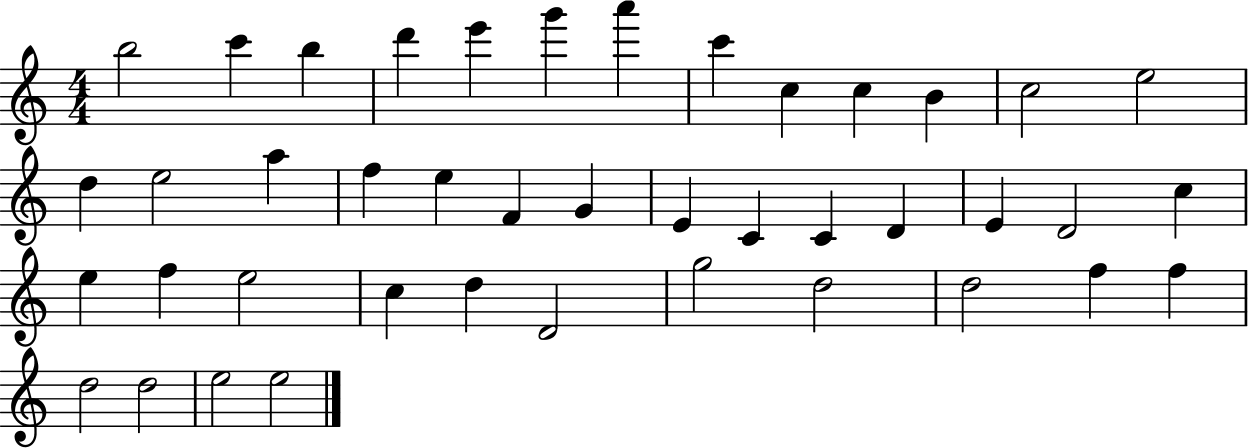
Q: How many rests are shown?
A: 0